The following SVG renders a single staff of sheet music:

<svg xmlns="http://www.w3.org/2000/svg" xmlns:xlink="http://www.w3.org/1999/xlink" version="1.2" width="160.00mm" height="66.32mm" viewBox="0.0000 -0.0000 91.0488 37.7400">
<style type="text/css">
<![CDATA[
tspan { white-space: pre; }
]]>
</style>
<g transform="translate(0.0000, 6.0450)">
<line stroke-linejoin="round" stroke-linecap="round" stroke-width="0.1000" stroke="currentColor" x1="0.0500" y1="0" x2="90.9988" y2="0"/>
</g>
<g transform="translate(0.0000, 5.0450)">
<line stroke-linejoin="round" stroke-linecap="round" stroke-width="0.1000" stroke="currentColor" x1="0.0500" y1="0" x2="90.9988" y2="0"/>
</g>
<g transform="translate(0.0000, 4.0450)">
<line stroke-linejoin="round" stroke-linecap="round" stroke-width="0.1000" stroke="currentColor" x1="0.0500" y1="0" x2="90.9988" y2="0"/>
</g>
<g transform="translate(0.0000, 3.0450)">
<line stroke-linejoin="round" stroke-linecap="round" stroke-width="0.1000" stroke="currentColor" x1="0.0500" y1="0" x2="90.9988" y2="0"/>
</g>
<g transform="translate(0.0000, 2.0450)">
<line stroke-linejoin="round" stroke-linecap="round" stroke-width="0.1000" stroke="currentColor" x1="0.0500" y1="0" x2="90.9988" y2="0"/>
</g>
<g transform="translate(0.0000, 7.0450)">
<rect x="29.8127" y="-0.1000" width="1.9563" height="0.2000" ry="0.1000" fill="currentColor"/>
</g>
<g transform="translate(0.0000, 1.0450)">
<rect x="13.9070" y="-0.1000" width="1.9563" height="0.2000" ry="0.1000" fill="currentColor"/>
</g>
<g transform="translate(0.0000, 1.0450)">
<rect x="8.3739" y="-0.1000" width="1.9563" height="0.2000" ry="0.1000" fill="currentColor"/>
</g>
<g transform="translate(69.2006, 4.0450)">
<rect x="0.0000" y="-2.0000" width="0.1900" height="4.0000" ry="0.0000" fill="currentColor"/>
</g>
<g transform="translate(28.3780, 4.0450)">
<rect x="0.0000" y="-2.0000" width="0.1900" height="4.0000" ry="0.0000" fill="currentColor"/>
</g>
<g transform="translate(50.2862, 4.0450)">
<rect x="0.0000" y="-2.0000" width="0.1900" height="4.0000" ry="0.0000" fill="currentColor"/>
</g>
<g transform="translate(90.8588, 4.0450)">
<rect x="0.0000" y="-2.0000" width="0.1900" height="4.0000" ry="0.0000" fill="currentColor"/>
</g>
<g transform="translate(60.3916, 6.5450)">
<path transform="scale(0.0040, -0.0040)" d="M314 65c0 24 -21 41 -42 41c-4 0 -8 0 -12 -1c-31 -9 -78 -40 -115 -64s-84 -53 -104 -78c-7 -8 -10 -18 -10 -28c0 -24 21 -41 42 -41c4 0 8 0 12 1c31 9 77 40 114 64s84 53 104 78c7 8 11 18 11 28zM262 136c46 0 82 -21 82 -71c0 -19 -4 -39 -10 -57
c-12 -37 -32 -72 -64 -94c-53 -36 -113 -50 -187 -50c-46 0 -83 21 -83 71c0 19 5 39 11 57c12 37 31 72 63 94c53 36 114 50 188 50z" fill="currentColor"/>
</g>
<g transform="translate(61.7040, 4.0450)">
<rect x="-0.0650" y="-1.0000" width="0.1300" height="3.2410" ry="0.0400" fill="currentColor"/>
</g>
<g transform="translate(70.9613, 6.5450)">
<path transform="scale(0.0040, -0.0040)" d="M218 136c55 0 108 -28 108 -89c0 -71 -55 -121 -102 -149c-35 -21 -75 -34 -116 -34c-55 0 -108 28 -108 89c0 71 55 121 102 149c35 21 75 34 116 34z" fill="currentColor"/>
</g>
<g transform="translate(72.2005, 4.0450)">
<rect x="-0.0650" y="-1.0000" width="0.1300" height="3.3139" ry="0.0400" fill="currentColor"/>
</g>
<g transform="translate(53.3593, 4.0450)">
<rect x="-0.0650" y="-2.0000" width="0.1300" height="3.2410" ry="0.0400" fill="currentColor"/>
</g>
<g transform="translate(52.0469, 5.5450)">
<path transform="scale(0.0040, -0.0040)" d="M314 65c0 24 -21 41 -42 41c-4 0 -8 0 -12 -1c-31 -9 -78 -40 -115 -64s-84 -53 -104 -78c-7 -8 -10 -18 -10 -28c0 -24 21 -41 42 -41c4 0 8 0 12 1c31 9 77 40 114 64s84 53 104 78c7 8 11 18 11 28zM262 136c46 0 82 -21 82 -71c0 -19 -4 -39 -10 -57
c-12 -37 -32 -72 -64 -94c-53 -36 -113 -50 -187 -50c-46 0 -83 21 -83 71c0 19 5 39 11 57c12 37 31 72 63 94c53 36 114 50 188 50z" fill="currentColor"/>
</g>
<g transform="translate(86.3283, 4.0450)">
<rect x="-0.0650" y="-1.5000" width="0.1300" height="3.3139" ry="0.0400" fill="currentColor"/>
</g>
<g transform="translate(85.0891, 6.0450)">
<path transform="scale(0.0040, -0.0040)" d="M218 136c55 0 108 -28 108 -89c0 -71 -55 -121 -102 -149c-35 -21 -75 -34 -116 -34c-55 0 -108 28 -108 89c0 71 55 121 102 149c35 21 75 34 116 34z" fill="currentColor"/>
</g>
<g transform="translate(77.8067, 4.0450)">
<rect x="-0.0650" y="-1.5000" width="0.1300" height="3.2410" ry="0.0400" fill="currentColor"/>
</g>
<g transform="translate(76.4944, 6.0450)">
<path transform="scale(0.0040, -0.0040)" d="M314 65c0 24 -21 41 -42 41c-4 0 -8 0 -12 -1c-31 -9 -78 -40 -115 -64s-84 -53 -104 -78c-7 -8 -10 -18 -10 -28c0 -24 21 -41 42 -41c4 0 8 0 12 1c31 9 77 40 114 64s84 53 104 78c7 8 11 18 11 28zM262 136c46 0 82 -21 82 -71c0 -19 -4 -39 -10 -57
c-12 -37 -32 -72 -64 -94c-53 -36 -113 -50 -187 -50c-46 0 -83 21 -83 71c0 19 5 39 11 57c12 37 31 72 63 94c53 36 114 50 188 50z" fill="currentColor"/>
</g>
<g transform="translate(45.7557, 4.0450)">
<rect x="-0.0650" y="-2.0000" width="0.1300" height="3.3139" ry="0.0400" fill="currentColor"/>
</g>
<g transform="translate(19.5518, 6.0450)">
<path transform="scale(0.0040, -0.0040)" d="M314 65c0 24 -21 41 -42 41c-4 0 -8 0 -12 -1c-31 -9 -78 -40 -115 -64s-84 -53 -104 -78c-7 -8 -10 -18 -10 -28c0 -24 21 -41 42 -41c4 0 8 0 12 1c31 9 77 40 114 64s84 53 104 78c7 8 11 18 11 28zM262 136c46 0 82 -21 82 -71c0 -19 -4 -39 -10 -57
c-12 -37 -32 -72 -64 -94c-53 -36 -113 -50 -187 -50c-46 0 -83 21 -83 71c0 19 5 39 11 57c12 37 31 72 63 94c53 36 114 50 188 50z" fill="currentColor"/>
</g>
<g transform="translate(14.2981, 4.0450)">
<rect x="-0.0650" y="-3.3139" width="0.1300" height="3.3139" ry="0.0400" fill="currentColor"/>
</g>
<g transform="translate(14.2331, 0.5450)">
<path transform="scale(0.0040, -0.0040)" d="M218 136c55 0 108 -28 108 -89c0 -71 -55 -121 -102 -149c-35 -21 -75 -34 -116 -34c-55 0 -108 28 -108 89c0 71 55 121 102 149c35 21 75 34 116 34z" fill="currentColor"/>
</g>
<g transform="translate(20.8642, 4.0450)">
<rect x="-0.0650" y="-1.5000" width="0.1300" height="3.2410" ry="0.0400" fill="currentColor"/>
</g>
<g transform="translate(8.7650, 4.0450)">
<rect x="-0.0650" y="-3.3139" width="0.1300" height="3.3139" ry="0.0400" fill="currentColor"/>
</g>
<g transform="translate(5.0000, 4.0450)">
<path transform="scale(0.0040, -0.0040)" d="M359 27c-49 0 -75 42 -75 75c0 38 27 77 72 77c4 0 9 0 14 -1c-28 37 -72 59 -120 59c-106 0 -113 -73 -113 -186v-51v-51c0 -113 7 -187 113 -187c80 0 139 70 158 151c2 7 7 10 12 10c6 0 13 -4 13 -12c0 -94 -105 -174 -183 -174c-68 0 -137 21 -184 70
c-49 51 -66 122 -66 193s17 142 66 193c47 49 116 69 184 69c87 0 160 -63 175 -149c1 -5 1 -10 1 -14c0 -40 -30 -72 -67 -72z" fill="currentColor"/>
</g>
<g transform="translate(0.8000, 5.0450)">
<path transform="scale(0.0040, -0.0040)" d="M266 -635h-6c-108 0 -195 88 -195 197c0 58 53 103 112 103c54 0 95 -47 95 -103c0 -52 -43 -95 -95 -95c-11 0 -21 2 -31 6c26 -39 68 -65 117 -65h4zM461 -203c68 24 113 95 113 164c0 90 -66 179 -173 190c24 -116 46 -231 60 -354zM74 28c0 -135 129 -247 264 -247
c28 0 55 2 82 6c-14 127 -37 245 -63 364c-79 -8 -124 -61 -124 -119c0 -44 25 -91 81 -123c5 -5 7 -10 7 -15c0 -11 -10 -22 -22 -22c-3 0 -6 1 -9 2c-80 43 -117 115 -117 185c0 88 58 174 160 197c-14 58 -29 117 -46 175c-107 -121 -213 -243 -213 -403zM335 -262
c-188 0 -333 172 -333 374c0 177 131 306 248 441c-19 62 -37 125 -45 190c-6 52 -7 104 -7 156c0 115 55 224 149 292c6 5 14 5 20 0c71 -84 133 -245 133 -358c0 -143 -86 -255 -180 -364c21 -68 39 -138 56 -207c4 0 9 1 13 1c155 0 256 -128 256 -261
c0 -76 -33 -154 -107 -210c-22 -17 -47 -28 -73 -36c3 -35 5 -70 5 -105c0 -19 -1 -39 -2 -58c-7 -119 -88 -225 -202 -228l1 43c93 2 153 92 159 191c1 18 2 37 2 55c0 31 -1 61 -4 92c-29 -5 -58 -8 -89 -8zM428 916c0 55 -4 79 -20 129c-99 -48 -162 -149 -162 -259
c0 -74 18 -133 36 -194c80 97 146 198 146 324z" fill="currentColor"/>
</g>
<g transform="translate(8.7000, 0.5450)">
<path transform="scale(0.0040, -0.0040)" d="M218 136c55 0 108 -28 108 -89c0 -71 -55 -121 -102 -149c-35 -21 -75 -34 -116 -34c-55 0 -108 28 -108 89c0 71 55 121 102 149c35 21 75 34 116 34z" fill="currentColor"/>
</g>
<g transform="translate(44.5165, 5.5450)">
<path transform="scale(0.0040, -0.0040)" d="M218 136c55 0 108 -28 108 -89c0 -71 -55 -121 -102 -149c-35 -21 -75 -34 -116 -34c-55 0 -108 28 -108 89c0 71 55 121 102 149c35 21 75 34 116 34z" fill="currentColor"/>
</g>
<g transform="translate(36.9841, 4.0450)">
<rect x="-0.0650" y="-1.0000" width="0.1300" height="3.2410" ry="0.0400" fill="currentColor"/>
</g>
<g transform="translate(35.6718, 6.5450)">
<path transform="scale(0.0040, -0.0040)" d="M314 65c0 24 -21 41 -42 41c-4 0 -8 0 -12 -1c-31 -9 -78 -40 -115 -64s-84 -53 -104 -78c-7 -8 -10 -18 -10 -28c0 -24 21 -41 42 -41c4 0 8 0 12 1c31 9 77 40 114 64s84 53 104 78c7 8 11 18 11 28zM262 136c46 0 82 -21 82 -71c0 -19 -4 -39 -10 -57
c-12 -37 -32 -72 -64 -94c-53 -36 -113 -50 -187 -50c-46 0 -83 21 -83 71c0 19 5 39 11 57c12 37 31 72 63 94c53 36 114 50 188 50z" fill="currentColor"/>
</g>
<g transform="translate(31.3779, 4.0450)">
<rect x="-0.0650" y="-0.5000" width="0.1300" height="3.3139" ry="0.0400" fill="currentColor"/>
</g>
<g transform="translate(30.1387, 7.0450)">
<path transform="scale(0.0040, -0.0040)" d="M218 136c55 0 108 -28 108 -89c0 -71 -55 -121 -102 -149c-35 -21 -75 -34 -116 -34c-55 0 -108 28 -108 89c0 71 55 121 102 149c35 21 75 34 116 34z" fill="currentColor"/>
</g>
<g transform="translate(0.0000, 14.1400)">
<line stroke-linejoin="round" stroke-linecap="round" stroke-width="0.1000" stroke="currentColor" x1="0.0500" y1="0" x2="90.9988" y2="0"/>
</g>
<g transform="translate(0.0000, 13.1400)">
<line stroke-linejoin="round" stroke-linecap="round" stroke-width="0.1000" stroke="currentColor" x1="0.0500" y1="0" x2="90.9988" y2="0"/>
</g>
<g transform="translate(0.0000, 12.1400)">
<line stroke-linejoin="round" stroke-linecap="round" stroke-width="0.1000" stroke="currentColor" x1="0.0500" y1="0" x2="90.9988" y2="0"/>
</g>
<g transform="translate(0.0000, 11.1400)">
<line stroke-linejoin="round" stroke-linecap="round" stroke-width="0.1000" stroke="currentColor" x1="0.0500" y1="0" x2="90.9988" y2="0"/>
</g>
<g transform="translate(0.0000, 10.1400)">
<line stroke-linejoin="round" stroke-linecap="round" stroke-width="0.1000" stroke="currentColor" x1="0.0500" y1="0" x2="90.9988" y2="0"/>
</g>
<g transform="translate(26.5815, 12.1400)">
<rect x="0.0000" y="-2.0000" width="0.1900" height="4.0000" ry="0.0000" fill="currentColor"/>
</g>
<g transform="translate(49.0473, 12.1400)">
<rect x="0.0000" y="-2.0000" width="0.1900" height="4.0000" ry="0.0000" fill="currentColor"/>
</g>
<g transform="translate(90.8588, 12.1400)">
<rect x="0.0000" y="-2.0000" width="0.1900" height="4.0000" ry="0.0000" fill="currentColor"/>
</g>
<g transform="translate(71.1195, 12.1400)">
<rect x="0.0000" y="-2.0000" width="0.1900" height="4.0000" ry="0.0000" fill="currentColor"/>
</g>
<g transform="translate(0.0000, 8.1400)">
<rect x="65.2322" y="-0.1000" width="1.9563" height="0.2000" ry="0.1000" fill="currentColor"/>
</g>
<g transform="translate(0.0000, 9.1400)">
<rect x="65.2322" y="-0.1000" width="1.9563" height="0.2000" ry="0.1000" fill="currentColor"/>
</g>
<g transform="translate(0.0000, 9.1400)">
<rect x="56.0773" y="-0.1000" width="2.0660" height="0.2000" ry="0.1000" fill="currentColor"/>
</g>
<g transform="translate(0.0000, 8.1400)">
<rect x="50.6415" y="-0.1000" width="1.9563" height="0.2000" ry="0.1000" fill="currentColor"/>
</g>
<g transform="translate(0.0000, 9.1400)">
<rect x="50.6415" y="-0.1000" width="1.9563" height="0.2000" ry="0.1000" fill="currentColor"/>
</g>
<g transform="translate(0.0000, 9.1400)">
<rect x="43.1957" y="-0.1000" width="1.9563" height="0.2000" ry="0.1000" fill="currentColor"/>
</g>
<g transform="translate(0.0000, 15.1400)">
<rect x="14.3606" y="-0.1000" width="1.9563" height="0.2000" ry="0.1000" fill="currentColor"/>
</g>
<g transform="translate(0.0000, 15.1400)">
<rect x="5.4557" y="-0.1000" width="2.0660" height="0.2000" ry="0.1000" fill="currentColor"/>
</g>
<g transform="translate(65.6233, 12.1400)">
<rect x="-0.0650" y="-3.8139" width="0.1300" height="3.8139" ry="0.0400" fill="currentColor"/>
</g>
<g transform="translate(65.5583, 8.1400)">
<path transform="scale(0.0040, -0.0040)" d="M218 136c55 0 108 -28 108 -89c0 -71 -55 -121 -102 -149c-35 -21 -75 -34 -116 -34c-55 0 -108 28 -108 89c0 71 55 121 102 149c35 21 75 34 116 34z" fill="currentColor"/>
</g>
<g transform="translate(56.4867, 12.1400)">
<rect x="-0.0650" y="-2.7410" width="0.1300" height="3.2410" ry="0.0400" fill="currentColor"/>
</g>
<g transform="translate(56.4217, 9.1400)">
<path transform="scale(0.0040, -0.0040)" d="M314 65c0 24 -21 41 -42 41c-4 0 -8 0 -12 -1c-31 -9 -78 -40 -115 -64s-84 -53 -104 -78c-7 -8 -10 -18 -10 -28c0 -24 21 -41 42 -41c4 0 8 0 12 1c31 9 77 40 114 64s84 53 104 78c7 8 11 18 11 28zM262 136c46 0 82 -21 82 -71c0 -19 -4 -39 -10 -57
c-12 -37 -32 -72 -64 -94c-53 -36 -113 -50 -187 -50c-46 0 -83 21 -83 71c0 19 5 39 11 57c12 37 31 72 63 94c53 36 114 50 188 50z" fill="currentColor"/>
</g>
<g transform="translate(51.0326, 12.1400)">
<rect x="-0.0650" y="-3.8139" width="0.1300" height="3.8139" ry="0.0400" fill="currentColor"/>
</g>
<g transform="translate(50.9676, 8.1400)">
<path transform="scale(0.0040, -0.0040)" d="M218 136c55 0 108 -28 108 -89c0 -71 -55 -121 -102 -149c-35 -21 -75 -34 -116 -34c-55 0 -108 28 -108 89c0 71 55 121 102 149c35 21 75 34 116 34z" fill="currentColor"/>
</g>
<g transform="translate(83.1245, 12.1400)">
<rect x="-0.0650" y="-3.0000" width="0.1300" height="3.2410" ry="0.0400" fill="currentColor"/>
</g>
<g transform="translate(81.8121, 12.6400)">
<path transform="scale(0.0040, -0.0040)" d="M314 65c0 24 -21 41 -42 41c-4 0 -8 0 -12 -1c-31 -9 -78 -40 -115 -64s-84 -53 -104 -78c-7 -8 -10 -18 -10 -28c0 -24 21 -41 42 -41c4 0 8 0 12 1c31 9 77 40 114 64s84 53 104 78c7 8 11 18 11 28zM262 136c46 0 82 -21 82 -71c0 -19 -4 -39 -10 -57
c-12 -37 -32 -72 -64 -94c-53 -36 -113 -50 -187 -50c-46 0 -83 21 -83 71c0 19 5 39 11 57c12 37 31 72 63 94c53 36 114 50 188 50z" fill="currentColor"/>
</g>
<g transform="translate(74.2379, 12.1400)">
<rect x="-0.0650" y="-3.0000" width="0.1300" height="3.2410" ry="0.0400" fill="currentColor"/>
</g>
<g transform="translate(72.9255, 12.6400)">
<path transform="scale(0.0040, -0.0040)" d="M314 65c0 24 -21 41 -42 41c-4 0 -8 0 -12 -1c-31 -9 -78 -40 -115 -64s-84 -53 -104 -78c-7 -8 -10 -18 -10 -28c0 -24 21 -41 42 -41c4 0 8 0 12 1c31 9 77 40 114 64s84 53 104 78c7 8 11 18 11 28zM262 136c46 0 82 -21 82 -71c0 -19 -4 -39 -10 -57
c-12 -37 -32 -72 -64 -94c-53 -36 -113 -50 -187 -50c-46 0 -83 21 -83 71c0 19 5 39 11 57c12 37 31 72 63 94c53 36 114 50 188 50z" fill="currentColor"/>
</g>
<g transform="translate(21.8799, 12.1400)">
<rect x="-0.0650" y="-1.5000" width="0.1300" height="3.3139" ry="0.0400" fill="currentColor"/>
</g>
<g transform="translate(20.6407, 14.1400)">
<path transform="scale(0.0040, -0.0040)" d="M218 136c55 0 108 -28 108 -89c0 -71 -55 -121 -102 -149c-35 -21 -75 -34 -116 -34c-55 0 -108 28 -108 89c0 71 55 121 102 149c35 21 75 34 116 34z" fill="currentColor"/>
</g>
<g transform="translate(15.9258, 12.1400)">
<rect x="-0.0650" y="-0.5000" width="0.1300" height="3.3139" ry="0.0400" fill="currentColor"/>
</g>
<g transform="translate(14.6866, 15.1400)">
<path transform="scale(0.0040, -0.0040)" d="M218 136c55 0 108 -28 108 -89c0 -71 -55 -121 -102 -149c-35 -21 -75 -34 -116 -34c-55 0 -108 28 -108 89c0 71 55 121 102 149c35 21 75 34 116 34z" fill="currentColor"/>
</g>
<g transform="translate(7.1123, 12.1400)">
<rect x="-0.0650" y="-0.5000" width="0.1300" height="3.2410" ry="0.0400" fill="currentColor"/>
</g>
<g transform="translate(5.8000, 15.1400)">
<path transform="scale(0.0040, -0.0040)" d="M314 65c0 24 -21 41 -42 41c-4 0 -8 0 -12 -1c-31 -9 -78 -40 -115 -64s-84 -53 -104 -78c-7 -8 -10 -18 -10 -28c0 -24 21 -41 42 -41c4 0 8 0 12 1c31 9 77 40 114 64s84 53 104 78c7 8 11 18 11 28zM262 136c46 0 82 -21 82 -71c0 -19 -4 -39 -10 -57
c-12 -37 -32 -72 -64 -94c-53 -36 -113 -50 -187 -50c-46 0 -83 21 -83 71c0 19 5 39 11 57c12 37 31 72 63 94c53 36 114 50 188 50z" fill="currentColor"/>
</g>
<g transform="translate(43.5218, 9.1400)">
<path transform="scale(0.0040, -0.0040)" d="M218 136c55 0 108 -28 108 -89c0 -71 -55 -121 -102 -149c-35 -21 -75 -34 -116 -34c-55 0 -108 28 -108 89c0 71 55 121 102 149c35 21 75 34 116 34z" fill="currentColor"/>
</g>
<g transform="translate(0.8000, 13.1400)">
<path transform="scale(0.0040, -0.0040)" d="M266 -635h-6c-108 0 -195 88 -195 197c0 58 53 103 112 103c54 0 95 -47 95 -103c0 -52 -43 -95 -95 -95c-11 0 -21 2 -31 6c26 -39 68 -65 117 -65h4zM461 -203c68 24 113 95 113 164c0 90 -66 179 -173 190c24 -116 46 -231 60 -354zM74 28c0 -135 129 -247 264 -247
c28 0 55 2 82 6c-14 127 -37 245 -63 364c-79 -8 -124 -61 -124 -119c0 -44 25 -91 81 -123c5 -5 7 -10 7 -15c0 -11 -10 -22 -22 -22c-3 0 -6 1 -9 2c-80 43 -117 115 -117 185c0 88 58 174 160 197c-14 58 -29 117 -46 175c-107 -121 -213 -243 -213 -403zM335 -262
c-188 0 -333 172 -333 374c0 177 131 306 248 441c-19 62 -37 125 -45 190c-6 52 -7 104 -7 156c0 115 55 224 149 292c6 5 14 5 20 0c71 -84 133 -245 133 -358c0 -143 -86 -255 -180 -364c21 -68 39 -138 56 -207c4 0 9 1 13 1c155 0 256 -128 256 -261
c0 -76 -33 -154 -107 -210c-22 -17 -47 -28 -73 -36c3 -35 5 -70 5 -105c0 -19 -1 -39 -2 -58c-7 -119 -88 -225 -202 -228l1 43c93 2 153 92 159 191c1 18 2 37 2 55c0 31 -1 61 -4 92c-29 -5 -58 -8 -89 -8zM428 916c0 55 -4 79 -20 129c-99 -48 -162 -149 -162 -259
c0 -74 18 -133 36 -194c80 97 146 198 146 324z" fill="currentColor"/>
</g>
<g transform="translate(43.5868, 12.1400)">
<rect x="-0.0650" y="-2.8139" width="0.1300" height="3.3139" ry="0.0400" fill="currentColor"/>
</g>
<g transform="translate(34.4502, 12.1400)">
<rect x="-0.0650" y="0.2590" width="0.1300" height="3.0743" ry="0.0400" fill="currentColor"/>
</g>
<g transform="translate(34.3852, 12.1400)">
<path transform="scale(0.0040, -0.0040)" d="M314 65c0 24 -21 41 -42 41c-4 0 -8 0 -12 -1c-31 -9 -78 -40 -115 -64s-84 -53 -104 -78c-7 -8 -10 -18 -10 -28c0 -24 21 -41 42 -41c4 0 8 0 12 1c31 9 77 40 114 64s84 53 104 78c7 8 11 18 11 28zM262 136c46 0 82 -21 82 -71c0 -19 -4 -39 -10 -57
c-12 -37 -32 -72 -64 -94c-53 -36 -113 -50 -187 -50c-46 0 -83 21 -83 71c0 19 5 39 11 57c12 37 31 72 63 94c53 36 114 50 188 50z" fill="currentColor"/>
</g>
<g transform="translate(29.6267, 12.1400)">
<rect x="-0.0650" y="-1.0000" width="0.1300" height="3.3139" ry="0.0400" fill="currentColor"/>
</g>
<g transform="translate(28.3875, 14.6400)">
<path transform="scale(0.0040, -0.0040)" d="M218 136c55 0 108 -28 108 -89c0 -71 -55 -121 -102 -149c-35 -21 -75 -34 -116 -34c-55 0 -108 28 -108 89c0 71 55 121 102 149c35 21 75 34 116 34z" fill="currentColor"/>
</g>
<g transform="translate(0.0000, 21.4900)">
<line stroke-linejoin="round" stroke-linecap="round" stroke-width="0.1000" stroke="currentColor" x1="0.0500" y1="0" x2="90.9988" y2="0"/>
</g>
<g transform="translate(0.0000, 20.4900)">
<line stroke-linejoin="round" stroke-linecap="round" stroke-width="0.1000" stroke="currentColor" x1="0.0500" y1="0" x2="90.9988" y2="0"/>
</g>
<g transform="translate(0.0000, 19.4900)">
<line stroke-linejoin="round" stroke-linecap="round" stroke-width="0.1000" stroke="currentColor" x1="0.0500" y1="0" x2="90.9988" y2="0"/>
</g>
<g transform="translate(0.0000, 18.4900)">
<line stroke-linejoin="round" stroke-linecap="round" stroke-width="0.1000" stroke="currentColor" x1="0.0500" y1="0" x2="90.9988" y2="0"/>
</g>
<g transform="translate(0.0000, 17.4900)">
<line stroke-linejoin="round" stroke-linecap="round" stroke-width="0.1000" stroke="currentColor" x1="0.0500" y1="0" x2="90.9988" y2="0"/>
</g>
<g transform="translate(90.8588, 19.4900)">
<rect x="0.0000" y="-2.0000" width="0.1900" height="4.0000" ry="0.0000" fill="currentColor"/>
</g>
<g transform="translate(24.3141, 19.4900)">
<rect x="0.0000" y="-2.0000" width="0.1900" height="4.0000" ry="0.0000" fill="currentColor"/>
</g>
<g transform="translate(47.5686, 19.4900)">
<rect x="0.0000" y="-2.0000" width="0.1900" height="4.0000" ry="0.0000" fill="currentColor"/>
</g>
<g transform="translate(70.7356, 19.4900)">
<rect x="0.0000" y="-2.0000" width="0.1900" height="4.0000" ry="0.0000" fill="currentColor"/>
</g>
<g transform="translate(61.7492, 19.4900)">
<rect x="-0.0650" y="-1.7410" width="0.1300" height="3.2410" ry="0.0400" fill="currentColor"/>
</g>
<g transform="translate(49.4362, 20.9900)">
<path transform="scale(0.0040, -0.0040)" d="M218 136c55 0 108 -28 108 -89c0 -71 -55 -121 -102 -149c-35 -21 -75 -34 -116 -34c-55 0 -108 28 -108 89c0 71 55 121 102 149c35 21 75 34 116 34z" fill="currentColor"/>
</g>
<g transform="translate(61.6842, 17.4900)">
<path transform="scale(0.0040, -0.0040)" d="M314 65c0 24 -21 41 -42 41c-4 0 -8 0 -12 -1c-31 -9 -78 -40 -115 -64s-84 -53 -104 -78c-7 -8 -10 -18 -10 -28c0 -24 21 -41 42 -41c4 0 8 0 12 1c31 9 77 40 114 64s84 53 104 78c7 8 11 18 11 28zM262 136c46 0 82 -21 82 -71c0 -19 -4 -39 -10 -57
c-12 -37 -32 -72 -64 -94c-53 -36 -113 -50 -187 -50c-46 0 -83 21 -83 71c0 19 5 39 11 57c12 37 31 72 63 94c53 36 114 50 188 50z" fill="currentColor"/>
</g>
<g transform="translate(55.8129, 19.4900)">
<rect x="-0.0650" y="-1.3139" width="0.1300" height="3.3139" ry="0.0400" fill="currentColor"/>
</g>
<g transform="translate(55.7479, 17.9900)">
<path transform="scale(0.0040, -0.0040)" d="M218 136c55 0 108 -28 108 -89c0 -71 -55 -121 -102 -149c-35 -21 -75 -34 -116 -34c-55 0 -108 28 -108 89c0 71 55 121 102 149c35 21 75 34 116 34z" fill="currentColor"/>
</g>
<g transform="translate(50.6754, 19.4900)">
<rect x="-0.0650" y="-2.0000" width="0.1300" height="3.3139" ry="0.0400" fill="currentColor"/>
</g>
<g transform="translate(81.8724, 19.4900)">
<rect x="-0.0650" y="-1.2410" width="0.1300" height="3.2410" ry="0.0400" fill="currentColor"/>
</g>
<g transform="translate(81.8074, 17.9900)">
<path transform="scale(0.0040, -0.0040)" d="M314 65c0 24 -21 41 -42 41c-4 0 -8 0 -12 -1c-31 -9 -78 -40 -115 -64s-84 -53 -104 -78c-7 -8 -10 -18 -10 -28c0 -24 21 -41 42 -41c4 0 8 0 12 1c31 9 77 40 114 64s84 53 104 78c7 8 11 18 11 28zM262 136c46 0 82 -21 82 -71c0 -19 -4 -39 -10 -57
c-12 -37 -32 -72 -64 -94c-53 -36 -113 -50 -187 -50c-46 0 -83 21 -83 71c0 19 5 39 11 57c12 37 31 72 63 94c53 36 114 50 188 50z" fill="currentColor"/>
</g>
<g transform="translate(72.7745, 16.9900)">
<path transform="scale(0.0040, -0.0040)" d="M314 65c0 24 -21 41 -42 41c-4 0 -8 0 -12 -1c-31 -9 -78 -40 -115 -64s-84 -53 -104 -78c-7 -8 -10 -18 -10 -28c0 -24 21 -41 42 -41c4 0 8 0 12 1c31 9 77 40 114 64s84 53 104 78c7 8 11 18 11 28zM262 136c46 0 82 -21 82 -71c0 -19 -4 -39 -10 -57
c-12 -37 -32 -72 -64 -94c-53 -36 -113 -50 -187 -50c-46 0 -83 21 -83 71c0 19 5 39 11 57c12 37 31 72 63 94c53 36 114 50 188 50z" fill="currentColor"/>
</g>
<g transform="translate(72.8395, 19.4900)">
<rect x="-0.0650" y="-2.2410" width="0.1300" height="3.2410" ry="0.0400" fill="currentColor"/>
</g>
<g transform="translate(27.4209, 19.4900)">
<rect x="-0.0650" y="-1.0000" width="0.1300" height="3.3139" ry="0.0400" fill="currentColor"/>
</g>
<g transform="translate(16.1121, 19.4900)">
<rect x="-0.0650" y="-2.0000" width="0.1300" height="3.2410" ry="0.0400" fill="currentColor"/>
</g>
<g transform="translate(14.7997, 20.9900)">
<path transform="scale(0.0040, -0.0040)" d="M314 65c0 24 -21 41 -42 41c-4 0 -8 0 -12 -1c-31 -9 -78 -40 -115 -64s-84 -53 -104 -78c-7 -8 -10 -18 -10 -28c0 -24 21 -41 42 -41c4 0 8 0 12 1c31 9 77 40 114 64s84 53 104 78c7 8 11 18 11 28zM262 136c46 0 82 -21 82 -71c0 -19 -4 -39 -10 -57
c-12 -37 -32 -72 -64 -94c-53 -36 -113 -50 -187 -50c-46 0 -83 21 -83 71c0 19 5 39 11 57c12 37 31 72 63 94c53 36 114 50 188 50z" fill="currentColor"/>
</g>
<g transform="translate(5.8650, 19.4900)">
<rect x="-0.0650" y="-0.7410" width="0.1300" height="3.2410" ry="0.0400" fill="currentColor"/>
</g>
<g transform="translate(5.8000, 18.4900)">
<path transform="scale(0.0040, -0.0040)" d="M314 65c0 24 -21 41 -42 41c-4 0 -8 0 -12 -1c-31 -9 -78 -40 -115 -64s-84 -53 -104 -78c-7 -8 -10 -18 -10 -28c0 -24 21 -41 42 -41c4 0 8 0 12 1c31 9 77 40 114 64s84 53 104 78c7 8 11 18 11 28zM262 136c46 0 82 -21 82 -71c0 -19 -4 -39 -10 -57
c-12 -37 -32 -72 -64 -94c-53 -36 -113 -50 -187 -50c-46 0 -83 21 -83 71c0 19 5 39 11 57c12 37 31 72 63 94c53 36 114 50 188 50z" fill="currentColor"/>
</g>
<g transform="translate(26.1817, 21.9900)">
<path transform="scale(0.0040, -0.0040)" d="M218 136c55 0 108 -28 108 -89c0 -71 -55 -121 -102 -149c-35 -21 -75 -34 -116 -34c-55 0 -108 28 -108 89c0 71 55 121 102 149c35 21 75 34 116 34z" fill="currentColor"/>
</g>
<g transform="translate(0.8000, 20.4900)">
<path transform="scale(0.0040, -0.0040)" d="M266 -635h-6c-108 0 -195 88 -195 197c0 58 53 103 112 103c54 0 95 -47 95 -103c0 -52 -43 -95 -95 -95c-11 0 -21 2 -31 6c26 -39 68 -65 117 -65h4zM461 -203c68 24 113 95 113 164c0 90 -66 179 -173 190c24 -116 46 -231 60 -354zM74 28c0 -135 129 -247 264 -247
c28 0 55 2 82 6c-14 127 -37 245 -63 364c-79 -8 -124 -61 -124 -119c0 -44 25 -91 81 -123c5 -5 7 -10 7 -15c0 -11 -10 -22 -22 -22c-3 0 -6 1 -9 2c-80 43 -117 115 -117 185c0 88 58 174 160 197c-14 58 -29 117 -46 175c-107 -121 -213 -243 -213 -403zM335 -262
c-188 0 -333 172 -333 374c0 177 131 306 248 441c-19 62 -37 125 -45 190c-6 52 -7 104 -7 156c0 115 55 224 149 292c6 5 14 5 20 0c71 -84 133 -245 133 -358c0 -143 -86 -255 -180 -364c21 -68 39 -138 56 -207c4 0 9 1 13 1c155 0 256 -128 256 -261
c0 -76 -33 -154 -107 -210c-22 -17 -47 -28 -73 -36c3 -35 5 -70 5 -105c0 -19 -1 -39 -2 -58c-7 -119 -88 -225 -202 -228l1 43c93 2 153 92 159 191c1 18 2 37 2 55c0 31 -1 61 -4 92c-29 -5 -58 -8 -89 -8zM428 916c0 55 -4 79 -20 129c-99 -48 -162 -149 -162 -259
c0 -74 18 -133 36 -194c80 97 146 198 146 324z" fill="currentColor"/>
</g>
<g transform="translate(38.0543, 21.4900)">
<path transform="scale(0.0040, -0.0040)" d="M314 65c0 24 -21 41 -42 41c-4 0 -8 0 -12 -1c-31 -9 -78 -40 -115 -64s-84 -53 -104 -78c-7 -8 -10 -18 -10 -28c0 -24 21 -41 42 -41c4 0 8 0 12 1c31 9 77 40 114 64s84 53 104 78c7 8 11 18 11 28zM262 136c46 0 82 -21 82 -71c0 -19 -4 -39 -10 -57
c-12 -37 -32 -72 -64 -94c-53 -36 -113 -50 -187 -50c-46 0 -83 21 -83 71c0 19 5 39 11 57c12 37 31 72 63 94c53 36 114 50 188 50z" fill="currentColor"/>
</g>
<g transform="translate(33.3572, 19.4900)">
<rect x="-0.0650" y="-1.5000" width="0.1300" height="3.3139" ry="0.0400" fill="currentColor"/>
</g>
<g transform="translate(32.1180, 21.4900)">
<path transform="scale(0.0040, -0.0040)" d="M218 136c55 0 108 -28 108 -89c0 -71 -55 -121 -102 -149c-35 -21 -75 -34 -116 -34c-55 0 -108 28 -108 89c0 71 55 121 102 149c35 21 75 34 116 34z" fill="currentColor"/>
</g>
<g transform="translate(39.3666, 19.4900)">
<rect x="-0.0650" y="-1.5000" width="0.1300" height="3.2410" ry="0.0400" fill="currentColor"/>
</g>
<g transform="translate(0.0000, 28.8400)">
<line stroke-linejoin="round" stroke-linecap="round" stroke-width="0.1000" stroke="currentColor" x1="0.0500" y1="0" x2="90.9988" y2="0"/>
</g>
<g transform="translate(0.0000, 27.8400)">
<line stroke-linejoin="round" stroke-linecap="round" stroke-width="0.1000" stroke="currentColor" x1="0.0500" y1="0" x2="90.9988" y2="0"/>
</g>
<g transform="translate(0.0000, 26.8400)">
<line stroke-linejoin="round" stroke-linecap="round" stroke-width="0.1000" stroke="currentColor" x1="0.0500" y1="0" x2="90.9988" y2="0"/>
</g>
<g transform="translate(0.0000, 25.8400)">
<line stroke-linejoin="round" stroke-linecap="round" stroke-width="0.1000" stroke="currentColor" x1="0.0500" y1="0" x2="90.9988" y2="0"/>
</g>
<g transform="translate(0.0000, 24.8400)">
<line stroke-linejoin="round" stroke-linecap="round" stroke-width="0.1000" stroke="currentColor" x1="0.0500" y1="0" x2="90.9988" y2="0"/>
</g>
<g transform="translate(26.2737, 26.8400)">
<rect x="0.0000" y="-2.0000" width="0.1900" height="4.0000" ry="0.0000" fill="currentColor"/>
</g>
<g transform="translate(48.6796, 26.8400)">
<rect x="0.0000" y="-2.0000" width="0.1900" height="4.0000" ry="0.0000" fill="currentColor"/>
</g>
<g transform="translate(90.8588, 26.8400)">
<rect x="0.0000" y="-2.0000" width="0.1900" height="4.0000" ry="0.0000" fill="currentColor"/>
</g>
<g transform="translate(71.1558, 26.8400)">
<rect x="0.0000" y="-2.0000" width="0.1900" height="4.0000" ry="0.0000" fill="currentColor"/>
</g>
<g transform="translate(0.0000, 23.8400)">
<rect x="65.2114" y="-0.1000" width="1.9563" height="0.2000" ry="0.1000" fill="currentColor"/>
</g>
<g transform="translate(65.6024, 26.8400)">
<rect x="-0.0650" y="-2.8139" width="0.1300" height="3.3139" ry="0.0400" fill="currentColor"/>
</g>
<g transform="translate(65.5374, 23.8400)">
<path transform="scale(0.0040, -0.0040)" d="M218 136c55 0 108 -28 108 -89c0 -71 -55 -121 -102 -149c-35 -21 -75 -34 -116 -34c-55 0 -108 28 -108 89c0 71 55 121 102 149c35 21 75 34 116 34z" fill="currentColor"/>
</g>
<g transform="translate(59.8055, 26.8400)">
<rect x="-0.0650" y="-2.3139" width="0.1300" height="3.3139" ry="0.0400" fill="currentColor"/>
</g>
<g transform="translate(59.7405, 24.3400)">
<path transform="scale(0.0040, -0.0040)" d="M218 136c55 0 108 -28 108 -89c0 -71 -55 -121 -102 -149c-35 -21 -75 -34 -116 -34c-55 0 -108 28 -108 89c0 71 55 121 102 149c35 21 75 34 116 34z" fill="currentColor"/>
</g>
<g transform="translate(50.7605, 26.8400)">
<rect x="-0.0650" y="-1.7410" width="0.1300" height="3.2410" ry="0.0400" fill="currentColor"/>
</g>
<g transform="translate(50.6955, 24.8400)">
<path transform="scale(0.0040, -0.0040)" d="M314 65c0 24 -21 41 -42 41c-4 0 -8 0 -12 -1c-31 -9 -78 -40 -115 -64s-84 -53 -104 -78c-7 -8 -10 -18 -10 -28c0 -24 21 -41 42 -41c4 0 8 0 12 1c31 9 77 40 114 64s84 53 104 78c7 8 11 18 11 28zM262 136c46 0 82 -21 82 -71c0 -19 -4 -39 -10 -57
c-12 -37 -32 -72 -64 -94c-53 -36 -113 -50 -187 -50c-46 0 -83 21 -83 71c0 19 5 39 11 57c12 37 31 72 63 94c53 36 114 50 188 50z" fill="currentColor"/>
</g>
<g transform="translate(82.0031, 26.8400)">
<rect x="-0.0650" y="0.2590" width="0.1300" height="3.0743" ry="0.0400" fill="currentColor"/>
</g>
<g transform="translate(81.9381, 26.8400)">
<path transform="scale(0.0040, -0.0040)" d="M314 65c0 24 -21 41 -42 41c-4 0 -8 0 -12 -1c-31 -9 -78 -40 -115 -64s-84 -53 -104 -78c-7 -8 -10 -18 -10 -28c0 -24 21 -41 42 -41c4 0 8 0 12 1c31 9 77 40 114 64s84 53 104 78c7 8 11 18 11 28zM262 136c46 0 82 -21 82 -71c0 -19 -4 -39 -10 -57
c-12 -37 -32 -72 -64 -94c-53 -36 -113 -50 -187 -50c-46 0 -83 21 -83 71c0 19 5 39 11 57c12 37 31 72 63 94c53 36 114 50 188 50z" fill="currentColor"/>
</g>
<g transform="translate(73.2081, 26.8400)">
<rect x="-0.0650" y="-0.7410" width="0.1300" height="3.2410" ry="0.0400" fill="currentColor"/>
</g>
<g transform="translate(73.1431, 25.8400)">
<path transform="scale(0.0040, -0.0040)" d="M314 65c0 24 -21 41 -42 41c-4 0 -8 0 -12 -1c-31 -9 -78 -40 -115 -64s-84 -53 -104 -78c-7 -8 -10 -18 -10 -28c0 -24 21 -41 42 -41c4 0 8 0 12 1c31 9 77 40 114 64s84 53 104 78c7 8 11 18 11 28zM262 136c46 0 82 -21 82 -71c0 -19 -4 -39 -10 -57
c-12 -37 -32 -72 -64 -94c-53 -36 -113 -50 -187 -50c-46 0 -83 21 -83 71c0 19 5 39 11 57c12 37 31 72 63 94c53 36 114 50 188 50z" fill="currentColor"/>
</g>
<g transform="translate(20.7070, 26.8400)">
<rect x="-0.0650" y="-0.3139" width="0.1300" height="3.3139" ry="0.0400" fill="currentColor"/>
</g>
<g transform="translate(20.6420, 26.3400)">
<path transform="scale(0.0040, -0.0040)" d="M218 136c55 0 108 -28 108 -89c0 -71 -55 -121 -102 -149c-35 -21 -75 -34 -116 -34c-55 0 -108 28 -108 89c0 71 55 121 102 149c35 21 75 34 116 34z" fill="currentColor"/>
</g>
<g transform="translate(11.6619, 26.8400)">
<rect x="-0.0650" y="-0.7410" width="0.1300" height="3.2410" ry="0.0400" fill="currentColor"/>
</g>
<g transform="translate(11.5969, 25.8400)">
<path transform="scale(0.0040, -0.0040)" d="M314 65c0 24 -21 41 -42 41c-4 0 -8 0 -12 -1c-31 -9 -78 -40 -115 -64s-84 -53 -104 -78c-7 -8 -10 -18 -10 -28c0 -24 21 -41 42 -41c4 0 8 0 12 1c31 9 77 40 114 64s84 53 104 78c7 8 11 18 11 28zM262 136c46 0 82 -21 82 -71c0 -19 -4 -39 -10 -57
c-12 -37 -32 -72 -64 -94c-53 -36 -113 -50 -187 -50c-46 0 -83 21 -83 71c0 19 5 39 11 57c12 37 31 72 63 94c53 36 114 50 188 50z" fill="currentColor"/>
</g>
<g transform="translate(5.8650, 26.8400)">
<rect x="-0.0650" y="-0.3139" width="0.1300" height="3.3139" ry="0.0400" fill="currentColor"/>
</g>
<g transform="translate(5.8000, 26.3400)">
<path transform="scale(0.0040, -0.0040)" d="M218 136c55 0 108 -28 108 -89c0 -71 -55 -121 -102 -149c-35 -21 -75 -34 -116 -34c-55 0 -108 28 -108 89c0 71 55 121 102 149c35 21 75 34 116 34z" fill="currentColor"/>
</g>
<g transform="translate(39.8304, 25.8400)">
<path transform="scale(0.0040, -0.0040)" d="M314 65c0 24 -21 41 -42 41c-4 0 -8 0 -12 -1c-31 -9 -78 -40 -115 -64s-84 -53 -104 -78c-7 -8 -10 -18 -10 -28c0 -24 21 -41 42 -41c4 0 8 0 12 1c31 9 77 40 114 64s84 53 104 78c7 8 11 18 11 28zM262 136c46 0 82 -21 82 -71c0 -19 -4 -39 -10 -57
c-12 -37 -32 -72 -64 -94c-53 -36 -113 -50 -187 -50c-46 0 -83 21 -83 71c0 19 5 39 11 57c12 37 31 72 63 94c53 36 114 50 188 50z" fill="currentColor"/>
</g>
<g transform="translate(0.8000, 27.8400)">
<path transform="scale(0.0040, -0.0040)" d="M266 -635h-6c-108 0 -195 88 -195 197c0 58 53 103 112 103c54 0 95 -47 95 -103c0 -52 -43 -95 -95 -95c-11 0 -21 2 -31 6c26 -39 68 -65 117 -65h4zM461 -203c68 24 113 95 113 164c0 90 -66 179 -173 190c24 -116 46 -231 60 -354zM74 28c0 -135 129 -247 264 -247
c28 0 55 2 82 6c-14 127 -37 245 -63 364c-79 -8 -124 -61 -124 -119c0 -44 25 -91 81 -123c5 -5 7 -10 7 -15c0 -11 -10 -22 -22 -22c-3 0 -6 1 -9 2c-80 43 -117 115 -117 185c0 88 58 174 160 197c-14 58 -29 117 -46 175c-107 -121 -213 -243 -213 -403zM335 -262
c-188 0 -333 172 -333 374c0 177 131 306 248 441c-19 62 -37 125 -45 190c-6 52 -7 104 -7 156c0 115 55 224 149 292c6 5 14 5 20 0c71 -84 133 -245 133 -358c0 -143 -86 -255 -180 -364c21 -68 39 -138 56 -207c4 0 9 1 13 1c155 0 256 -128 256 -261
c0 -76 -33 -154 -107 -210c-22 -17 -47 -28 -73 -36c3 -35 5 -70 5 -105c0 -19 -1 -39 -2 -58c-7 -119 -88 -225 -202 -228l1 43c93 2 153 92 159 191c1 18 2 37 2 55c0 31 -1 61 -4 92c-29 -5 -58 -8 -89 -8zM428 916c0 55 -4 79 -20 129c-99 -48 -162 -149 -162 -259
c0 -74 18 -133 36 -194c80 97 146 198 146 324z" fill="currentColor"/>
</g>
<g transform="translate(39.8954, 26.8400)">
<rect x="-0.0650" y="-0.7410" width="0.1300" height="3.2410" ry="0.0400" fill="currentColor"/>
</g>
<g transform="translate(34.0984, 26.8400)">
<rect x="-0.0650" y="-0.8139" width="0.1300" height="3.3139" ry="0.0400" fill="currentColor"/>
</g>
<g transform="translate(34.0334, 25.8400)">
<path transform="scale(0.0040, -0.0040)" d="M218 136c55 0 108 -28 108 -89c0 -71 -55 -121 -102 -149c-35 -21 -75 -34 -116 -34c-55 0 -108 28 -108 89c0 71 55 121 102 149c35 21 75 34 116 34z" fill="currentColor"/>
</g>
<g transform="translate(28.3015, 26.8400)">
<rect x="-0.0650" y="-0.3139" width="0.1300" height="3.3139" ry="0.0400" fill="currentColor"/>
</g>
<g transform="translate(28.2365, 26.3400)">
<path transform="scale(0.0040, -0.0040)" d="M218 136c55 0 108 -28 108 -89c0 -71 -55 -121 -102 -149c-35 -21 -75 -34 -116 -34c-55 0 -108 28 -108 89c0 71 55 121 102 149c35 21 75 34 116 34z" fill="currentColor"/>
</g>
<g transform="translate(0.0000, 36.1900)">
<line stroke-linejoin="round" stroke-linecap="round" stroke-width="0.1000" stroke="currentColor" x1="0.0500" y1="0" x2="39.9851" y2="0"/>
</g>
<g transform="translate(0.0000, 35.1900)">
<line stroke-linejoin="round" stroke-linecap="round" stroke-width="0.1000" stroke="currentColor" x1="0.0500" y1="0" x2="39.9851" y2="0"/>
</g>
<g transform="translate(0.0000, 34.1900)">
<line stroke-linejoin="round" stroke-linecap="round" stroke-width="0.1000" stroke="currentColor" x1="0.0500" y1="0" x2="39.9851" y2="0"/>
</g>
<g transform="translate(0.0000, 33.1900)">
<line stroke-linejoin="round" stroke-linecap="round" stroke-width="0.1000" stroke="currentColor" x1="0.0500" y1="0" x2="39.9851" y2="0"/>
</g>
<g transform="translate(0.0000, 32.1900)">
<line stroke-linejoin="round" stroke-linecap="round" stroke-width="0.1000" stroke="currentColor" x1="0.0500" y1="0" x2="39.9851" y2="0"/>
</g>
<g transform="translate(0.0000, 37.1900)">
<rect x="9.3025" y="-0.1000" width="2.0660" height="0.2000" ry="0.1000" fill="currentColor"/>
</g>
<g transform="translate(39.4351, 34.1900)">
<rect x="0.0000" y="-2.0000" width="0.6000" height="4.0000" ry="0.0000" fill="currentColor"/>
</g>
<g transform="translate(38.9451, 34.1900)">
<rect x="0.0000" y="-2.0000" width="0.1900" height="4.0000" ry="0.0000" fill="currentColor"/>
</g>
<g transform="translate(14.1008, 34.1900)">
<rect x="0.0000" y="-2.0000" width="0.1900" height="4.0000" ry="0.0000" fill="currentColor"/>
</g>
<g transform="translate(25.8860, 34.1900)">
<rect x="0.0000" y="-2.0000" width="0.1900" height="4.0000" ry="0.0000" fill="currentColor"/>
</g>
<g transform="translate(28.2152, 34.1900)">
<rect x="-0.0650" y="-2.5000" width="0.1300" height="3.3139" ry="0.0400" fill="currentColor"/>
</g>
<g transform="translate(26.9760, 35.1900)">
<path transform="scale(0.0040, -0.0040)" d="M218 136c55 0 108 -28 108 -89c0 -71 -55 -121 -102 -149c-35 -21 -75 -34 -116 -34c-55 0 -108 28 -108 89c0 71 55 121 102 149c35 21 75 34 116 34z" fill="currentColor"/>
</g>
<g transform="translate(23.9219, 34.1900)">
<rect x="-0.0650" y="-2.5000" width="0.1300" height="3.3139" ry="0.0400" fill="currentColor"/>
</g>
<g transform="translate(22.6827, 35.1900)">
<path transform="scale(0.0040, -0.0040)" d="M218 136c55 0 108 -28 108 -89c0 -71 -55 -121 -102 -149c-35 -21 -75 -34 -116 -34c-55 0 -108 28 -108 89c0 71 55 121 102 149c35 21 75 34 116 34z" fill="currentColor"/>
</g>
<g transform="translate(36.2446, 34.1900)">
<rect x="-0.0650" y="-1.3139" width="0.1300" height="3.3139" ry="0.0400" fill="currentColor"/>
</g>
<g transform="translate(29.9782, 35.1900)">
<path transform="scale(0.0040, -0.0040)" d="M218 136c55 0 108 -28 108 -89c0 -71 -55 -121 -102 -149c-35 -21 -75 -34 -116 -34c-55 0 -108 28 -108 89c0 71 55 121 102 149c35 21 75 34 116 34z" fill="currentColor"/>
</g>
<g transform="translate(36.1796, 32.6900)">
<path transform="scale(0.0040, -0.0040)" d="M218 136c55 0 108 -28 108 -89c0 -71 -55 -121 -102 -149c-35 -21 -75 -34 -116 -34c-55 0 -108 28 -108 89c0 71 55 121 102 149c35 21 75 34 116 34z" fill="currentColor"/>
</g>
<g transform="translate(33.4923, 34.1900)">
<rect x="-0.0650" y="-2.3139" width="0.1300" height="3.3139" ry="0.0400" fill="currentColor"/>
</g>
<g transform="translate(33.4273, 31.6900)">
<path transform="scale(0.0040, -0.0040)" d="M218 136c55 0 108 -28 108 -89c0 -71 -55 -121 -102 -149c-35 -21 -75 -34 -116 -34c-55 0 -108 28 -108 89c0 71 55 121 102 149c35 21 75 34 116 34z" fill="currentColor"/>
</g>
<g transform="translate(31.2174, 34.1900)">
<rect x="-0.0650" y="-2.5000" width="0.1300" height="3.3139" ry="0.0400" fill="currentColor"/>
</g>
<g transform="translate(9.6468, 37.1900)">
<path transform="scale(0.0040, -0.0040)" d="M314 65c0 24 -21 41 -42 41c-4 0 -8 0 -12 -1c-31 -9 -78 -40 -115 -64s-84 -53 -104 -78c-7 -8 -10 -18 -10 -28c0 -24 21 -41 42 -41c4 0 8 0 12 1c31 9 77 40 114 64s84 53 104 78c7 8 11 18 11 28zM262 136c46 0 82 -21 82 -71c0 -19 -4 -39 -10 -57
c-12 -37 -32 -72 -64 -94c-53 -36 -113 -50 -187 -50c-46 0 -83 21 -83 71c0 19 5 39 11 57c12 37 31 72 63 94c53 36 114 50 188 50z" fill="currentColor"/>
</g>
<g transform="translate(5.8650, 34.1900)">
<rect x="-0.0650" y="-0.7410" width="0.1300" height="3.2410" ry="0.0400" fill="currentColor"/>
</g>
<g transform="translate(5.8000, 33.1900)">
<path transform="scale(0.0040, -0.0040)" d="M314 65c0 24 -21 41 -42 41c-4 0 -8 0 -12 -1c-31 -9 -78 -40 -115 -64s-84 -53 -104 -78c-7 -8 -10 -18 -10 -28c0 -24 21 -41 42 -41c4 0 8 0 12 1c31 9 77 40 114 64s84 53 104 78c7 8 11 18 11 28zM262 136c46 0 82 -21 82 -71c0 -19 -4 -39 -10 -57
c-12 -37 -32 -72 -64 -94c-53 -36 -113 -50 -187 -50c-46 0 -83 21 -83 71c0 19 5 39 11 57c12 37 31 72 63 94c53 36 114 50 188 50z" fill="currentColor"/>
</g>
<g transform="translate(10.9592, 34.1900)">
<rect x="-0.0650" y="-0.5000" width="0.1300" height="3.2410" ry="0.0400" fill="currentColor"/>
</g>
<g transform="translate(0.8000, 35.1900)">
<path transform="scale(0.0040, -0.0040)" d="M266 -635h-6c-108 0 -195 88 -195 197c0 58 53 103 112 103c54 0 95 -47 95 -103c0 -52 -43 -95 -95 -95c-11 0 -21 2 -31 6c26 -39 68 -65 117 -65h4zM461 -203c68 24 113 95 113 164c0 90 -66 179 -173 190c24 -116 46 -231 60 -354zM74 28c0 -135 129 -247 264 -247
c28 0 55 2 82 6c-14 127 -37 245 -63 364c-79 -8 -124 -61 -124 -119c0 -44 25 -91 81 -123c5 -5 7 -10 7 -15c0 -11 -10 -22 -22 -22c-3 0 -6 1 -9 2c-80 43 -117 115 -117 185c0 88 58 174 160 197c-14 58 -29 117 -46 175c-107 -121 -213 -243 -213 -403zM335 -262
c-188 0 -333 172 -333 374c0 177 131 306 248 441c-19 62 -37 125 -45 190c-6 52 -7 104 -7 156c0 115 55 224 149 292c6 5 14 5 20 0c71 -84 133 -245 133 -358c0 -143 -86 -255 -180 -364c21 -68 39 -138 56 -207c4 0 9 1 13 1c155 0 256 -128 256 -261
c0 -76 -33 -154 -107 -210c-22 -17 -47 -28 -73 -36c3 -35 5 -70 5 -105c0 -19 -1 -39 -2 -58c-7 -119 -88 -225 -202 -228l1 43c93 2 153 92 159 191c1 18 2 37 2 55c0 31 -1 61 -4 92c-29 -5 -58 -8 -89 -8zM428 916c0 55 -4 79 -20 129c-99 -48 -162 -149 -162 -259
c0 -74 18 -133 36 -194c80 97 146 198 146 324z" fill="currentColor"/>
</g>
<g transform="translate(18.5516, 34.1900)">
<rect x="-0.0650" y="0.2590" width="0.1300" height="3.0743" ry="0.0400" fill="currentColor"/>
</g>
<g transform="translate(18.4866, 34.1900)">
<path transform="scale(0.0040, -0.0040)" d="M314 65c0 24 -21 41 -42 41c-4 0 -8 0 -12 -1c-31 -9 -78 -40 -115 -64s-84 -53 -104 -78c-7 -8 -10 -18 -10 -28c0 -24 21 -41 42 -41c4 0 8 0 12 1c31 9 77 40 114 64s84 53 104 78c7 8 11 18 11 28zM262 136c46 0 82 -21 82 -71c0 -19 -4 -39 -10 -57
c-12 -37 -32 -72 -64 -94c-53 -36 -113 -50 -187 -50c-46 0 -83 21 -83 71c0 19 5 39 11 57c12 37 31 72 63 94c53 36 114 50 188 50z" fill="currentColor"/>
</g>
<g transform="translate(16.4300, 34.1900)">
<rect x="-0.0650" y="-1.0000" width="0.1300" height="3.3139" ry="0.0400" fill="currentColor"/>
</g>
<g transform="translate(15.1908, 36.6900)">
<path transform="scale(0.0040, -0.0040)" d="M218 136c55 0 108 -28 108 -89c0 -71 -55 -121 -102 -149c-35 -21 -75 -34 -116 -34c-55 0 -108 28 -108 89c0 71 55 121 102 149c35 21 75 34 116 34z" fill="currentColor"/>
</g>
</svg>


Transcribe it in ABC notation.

X:1
T:
M:C
L:1/8
K:C
b2 b2 E4 | C2 D4 F2 | F4 D4 | D2 E4 E2 |
C4 C2 E2 | D2 B4 a2 | c'2 a4 c'2 | A4 A4 |
d4 F4 | D2 E2 E4 | F2 e2 f4 | g4 e4 |
c2 d4 c2 | c2 d2 d4 | f4 g2 a2 | d4 B4 |
d4 C4 | D2 B4 G2 | G2 G2 g2 e2 |]